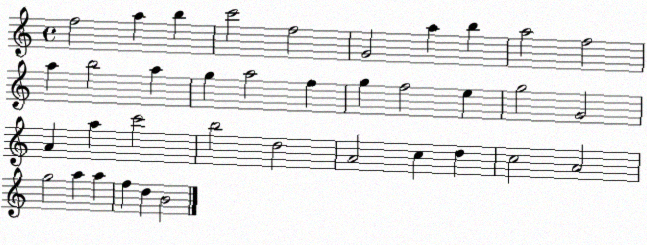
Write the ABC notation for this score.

X:1
T:
M:C
L:1/8
K:C
f4 a2 b2 | c'4 f4 | G4 a2 b2 | a4 f4 |
a2 b4 a2 | g2 a4 f2 | g2 f4 e2 | g4 G4 |
A2 a2 c'4 | b4 d4 | A4 c2 d2 | c4 A4 |
g4 a2 a2 | f2 d2 B4 |]